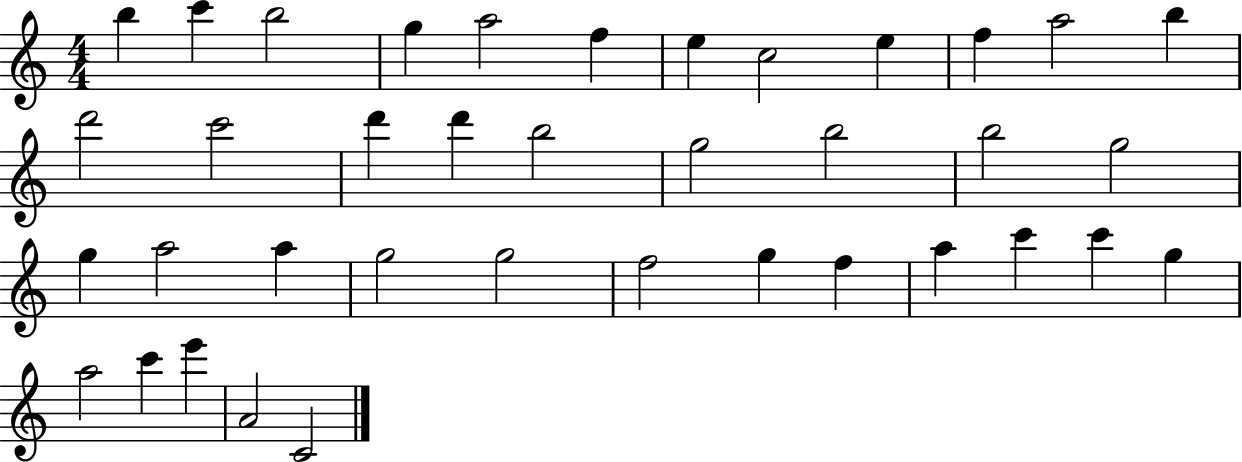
{
  \clef treble
  \numericTimeSignature
  \time 4/4
  \key c \major
  b''4 c'''4 b''2 | g''4 a''2 f''4 | e''4 c''2 e''4 | f''4 a''2 b''4 | \break d'''2 c'''2 | d'''4 d'''4 b''2 | g''2 b''2 | b''2 g''2 | \break g''4 a''2 a''4 | g''2 g''2 | f''2 g''4 f''4 | a''4 c'''4 c'''4 g''4 | \break a''2 c'''4 e'''4 | a'2 c'2 | \bar "|."
}